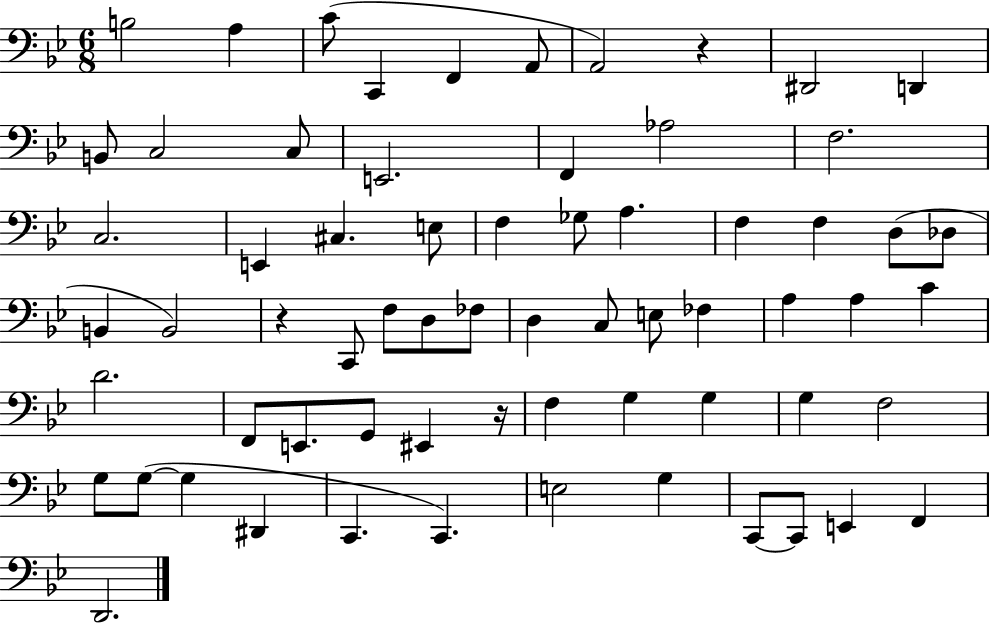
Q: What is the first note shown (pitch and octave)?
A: B3